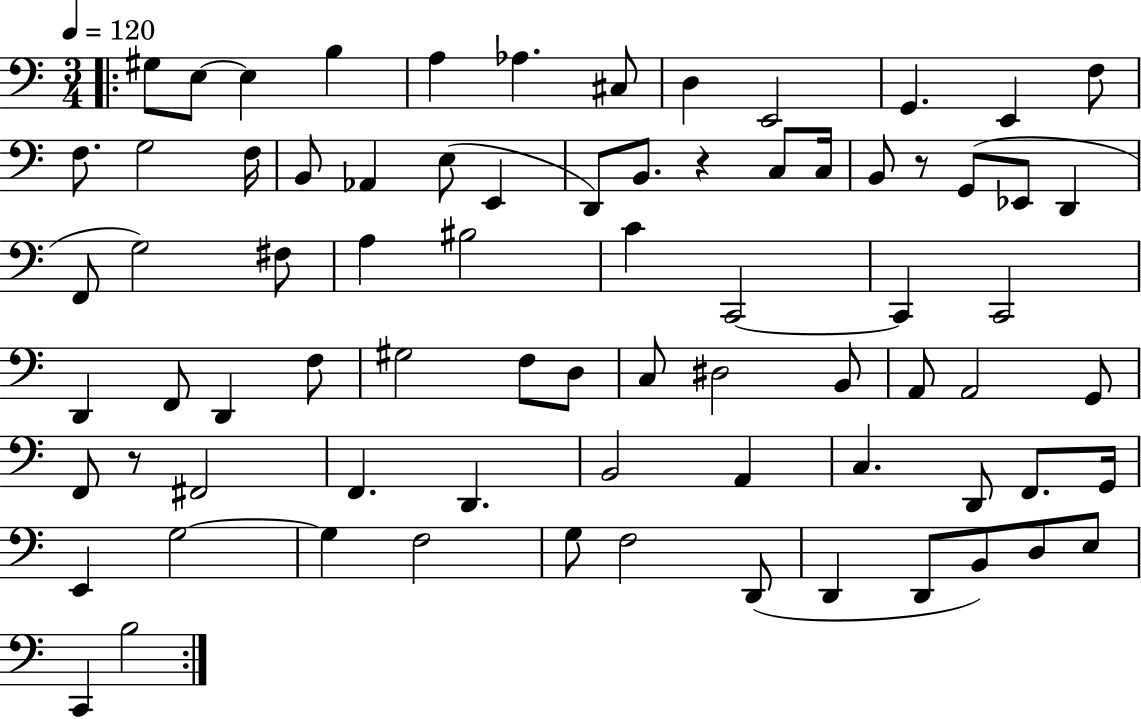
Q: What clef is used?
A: bass